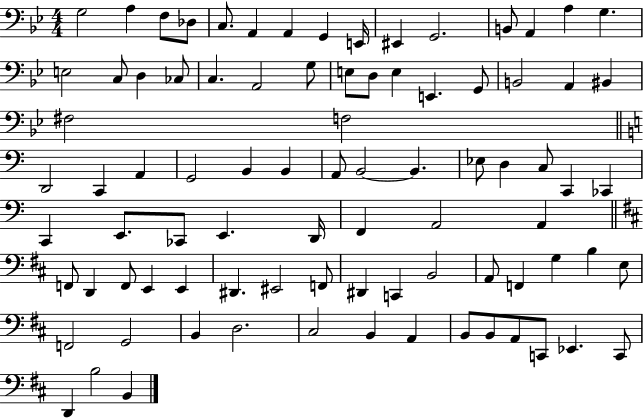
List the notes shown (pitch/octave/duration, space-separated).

G3/h A3/q F3/e Db3/e C3/e. A2/q A2/q G2/q E2/s E#2/q G2/h. B2/e A2/q A3/q G3/q. E3/h C3/e D3/q Cb3/e C3/q. A2/h G3/e E3/e D3/e E3/q E2/q. G2/e B2/h A2/q B#2/q F#3/h F3/h D2/h C2/q A2/q G2/h B2/q B2/q A2/e B2/h B2/q. Eb3/e D3/q C3/e C2/q Cb2/q C2/q E2/e. Cb2/e E2/q. D2/s F2/q A2/h A2/q F2/e D2/q F2/e E2/q E2/q D#2/q. E#2/h F2/e D#2/q C2/q B2/h A2/e F2/q G3/q B3/q E3/e F2/h G2/h B2/q D3/h. C#3/h B2/q A2/q B2/e B2/e A2/e C2/e Eb2/q. C2/e D2/q B3/h B2/q